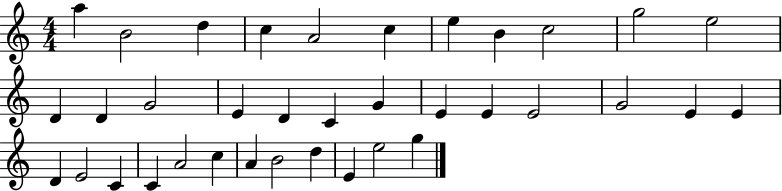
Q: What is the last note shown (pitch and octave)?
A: G5